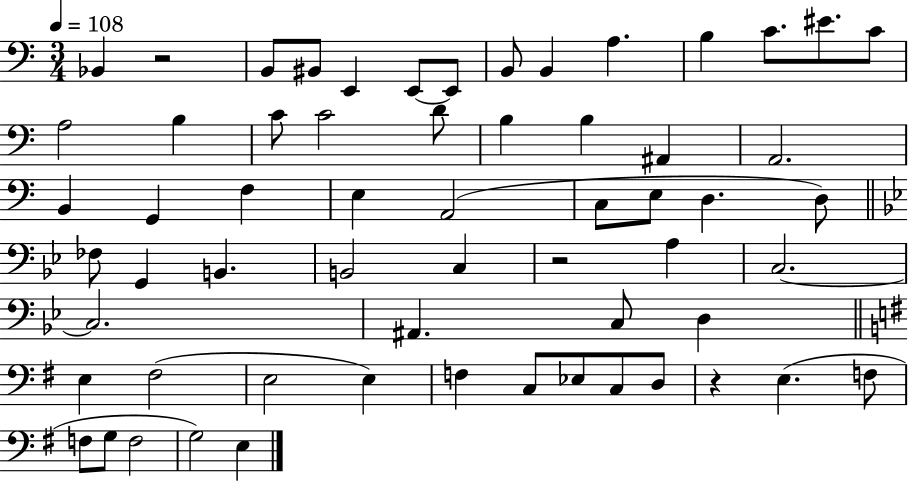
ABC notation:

X:1
T:
M:3/4
L:1/8
Q:1/4=108
K:C clef=bass
_B,,2 z4 | B,, ^B,, E,,2 E,,- E,, | B,, B,,2 A,3 | B,2 C3/2 ^E3/2 C |
A,4 B,2 | C C4 D | B,2 B,2 ^A,,2 | A,,6 |
B,,2 G,,2 F,2 | E,2 (A,,4 | C, E, D,3 D,) ||
K:Gm clef=bass
_F, G,,2 =B,,3 | =B,,4 C,2 | z4 A,2 | C,6- |
C,6 | ^A,,3 C, D,2 ||
K:G clef=bass
E,2 (F,4 | E,4 E,2) | =F,2 C, _E, C, D, | z2 (E,3 =F, |
=F, G, =F,4 | G,4) E,2 |]